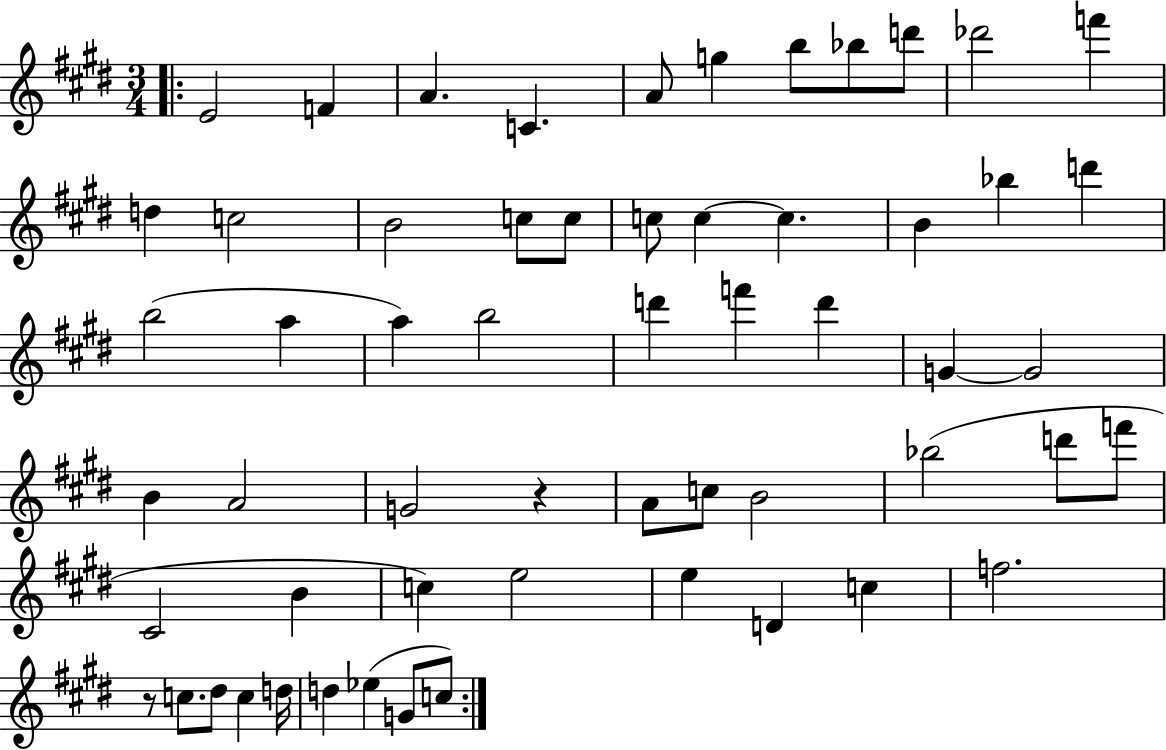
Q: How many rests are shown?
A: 2